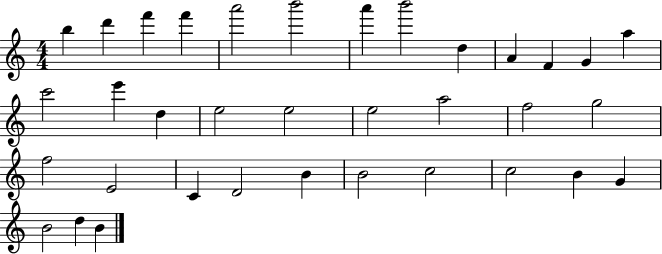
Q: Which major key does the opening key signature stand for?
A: C major